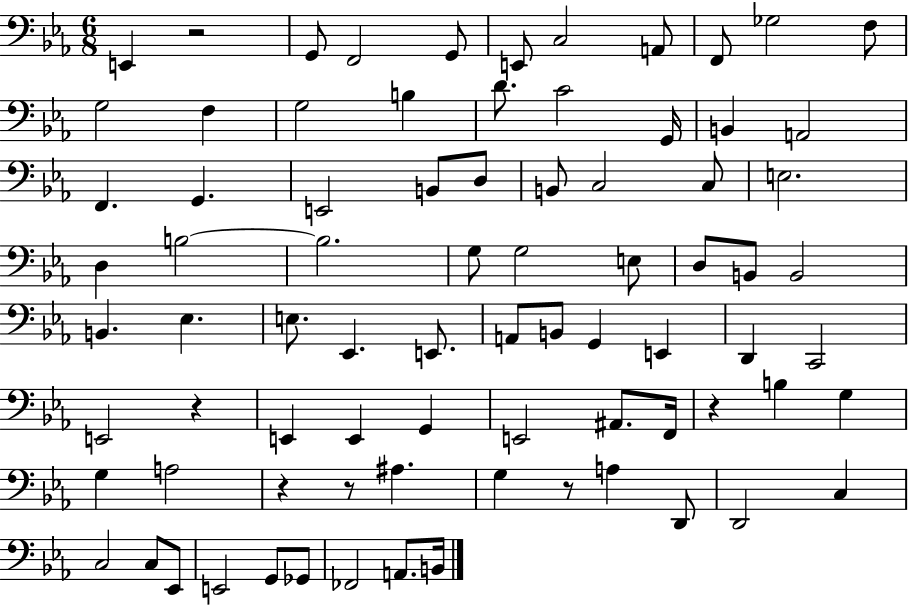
X:1
T:
M:6/8
L:1/8
K:Eb clef=bass
=E,,2 z4 | G,, F,,4 G,, | =E,, C,4 =A,, | F,, _G,4 F, |
G,4 F,2 | G,4 =B,2 | D3/2 C4 G,,/2 | =B,,2 =A,,4 |
F,,3 G,,3 | =E,,4 =B,, D, | =B,, C,4 C, | =E,6 |
D,2 =B,4- | =B,6 | G, G,4 =E, | D, =B,, =B,,4 |
=B,,3 E,3 | =E,3/2 _E,,3 =E,,3/2 | =A,, =B,, G,,2 =E,,2 | D,,2 C,,4 |
=E,,4 z2 | =E,,2 =E,,2 G,,2 | =E,,4 ^A,,3/2 F,,/2 | z2 =B,2 G,2 |
G,2 =A,4 | z2 z ^A,3 | G,2 z =A,2 D,, | D,,4 C,2 |
C,4 C, E,, | =E,,4 G,, _G,, | _F,,4 =A,,3/2 =B,,/2 |]